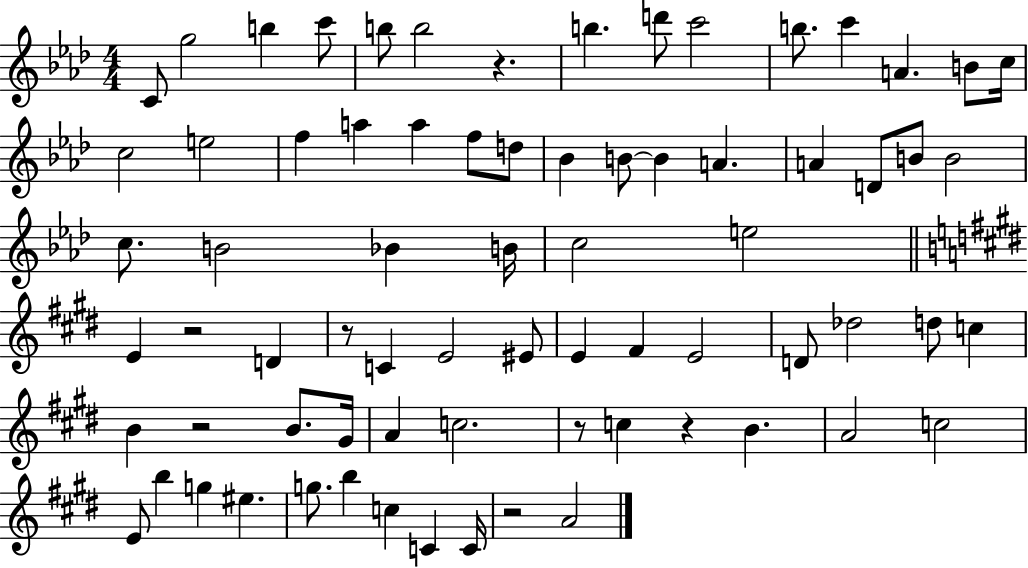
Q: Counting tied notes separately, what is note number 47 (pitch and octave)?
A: C5